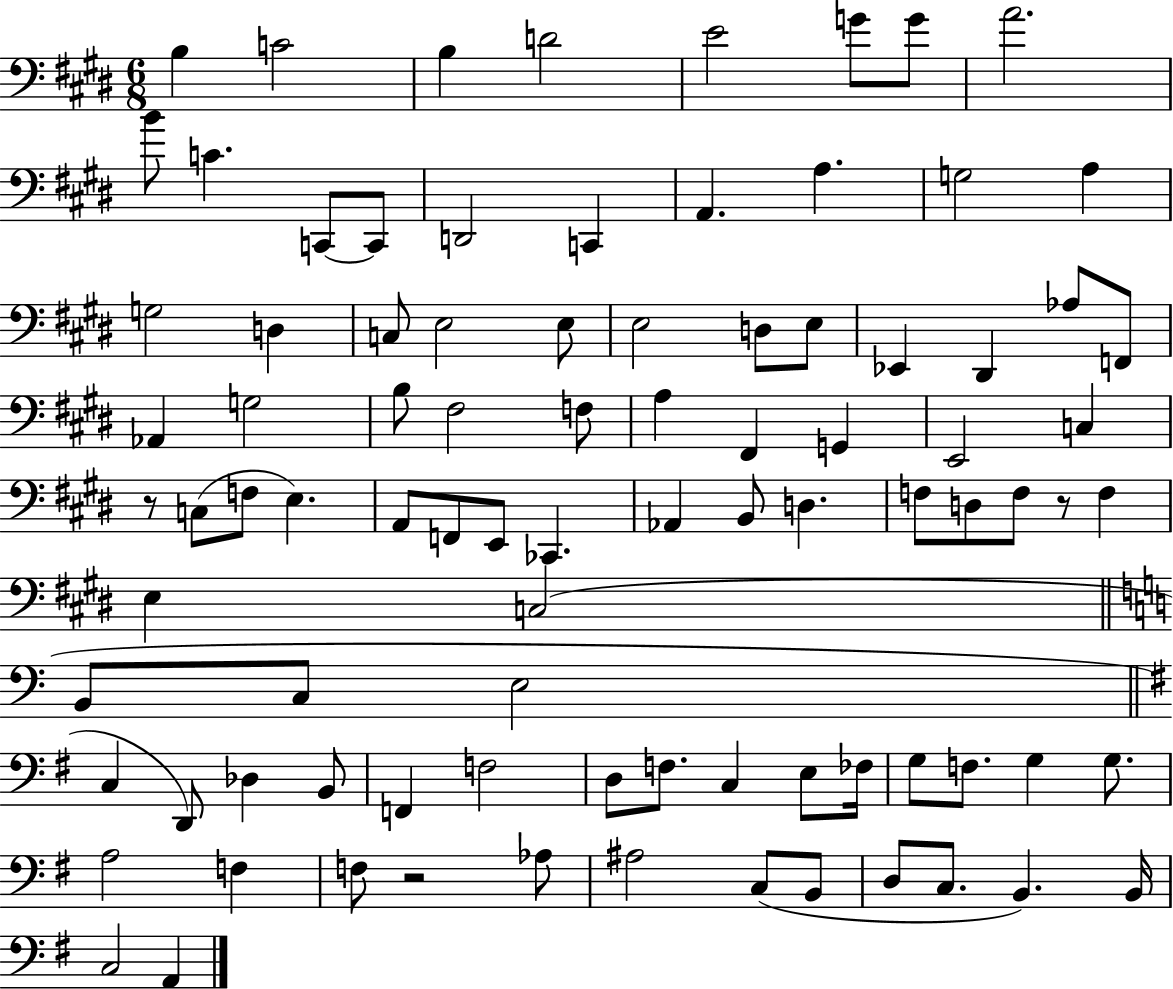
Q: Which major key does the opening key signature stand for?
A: E major